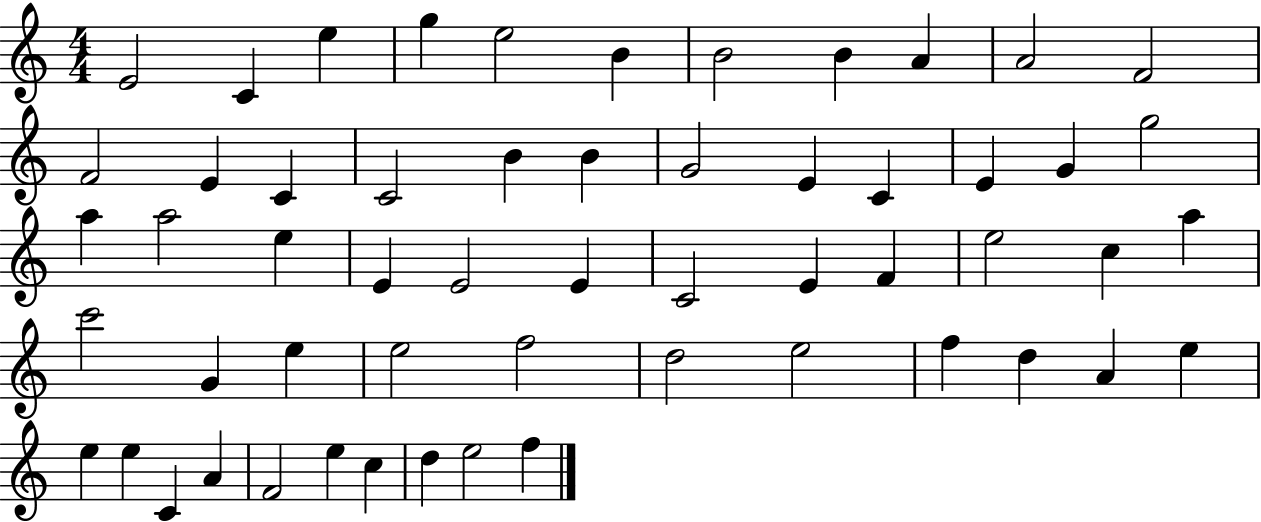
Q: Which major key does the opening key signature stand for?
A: C major